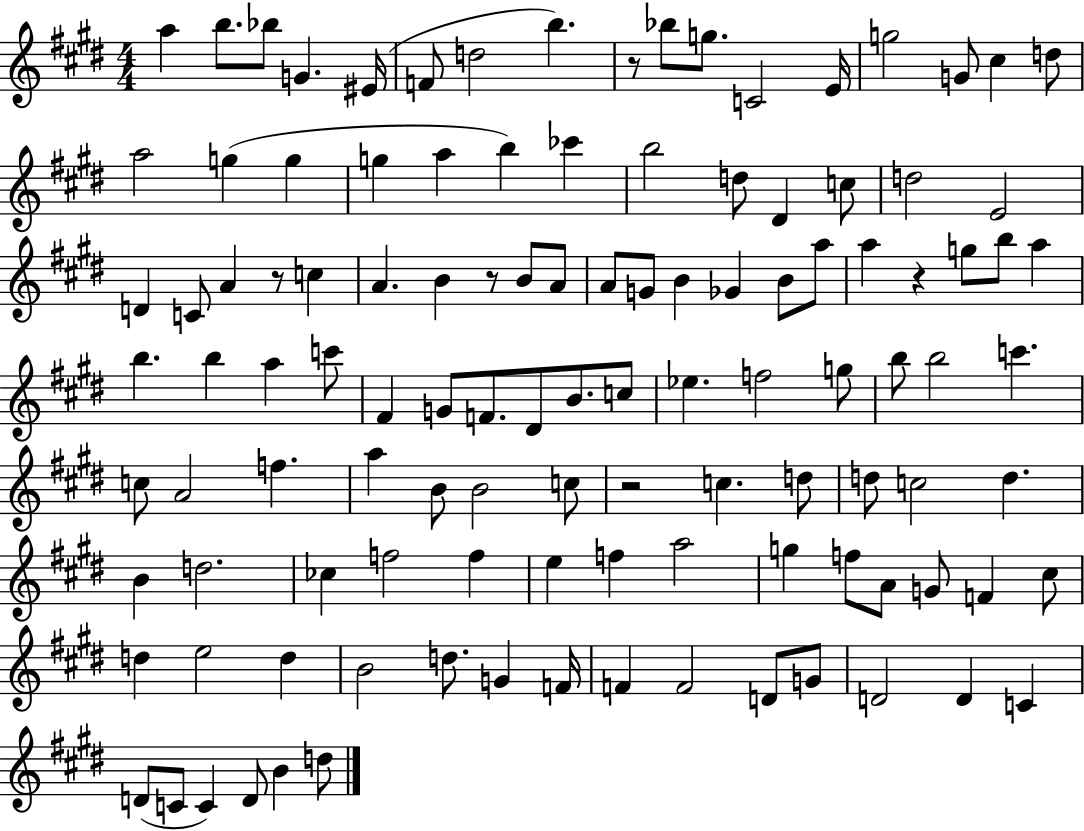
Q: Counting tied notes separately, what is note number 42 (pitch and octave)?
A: B4